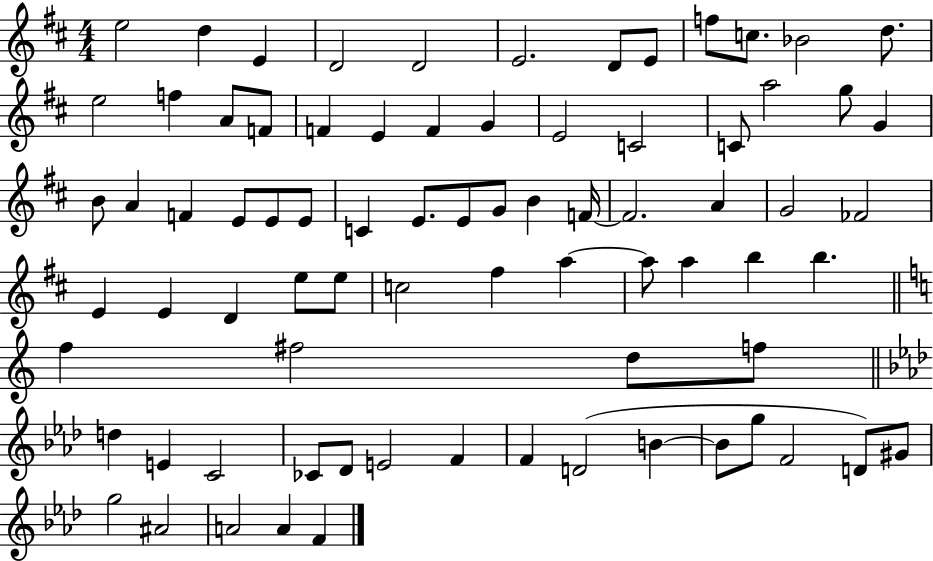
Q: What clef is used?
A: treble